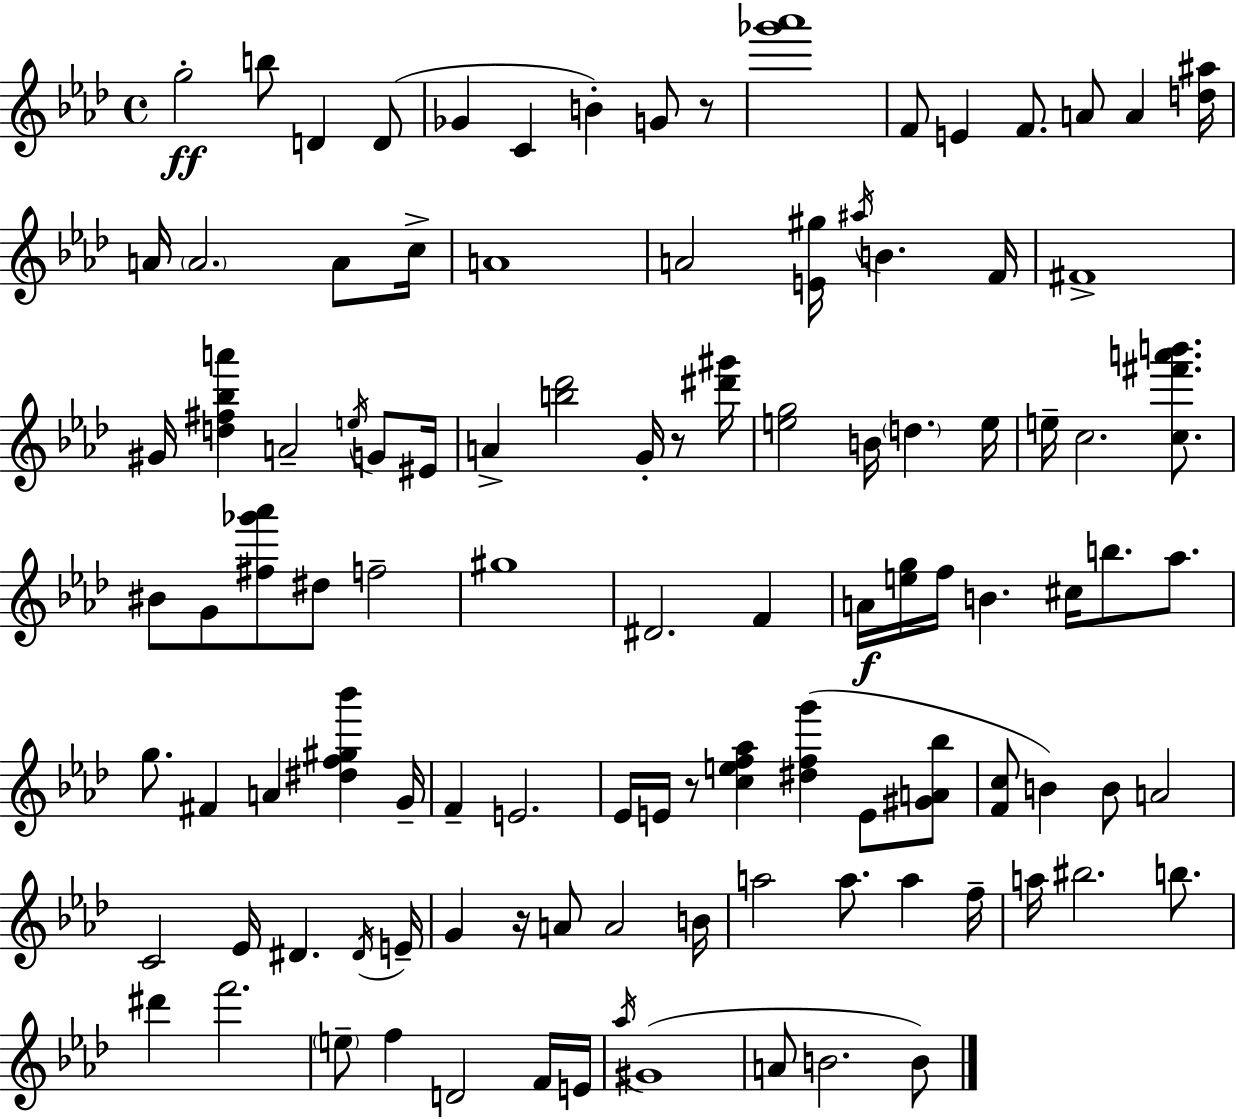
{
  \clef treble
  \time 4/4
  \defaultTimeSignature
  \key f \minor
  g''2-.\ff b''8 d'4 d'8( | ges'4 c'4 b'4-.) g'8 r8 | <ges''' aes'''>1 | f'8 e'4 f'8. a'8 a'4 <d'' ais''>16 | \break a'16 \parenthesize a'2. a'8 c''16-> | a'1 | a'2 <e' gis''>16 \acciaccatura { ais''16 } b'4. f'16 | fis'1-> | \break gis'16 <d'' fis'' bes'' a'''>4 a'2-- \acciaccatura { e''16 } g'8 eis'16 | a'4-> <b'' des'''>2 g'16-. r8 <dis''' gis'''>16 | <e'' g''>2 b'16 \parenthesize d''4. e''16 | e''16-- c''2. <c'' fis''' a''' b'''>8. | \break bis'8 g'8 <fis'' ges''' aes'''>8 dis''8 f''2-- | gis''1 | dis'2. f'4 | a'16\f <e'' g''>16 f''16 b'4. cis''16 b''8. aes''8. | \break g''8. fis'4 a'4 <dis'' f'' gis'' bes'''>4 g'16-- | f'4-- e'2. | ees'16 e'16 r8 <c'' e'' f'' aes''>4 <dis'' f'' g'''>4( e'8 <gis' a' bes''>8 | <f' c''>8 b'4) b'8 a'2 | \break c'2 ees'16 dis'4. \acciaccatura { dis'16 } e'16-- | g'4 r16 a'8 a'2 b'16 | a''2 a''8. a''4 f''16-- | a''16 bis''2. b''8. | \break dis'''4 f'''2. | \parenthesize e''8-- f''4 d'2 f'16 e'16 | \acciaccatura { aes''16 } gis'1( | a'8 b'2. b'8) | \break \bar "|."
}